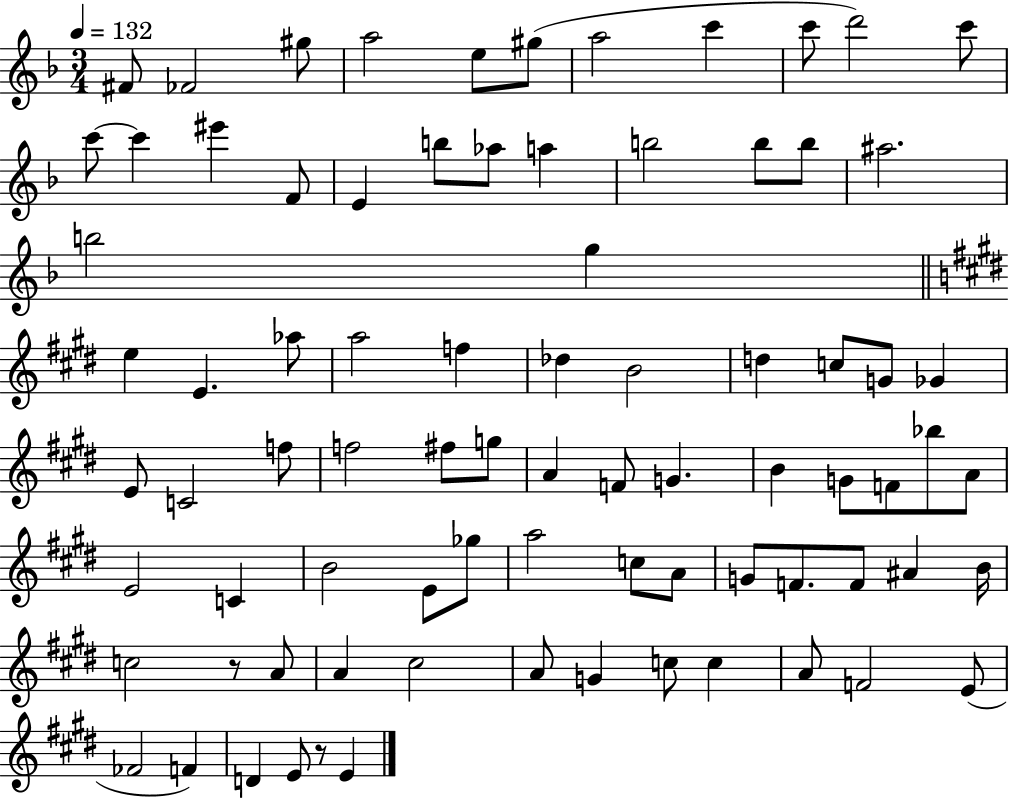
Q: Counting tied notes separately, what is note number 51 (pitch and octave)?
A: E4